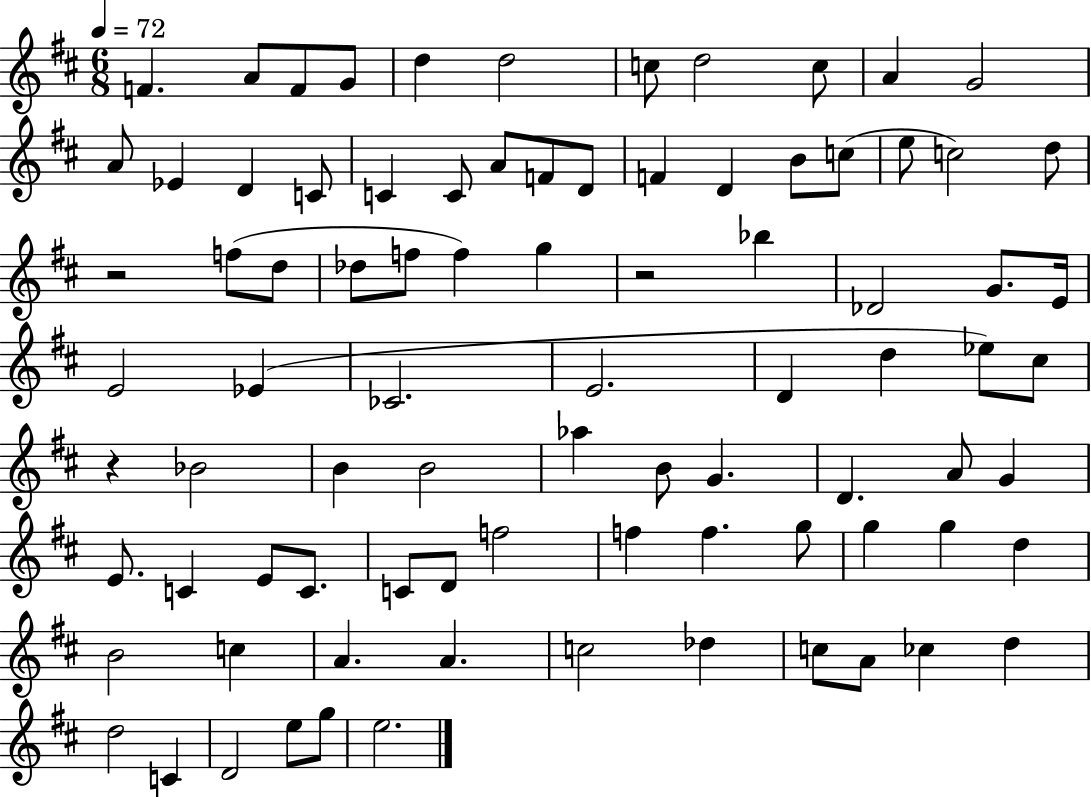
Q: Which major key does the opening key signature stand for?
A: D major